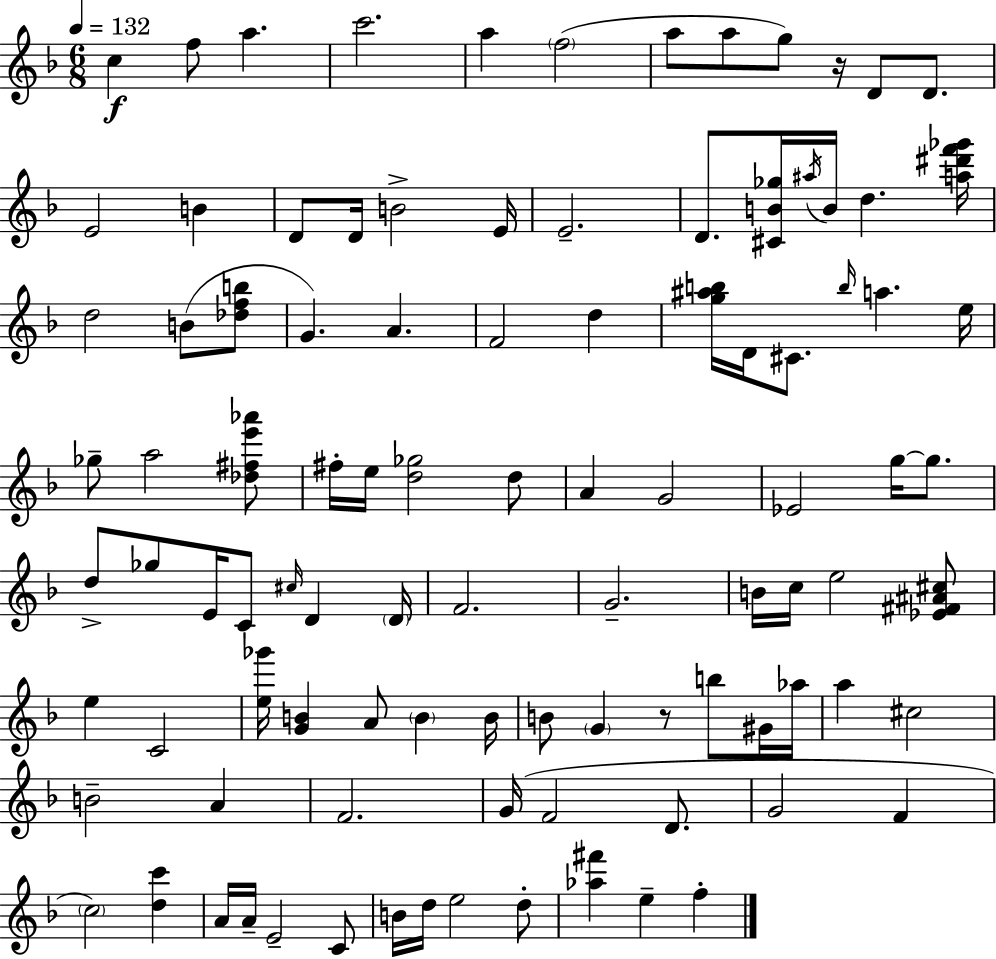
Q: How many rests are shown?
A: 2